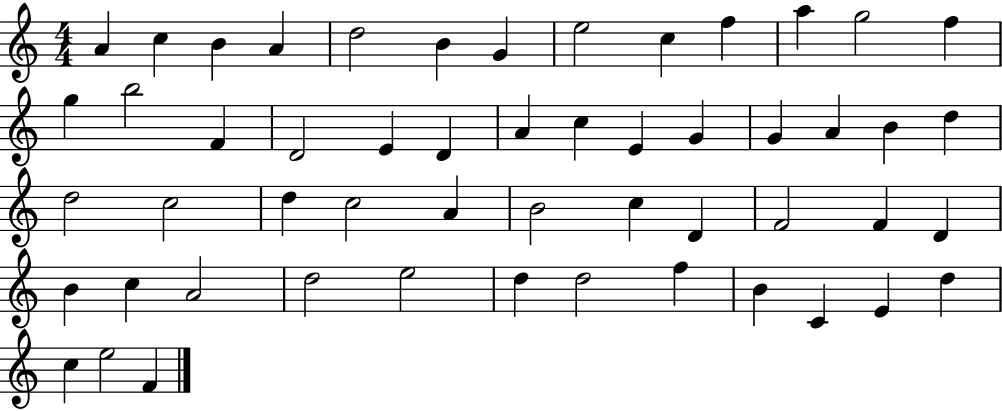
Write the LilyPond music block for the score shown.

{
  \clef treble
  \numericTimeSignature
  \time 4/4
  \key c \major
  a'4 c''4 b'4 a'4 | d''2 b'4 g'4 | e''2 c''4 f''4 | a''4 g''2 f''4 | \break g''4 b''2 f'4 | d'2 e'4 d'4 | a'4 c''4 e'4 g'4 | g'4 a'4 b'4 d''4 | \break d''2 c''2 | d''4 c''2 a'4 | b'2 c''4 d'4 | f'2 f'4 d'4 | \break b'4 c''4 a'2 | d''2 e''2 | d''4 d''2 f''4 | b'4 c'4 e'4 d''4 | \break c''4 e''2 f'4 | \bar "|."
}